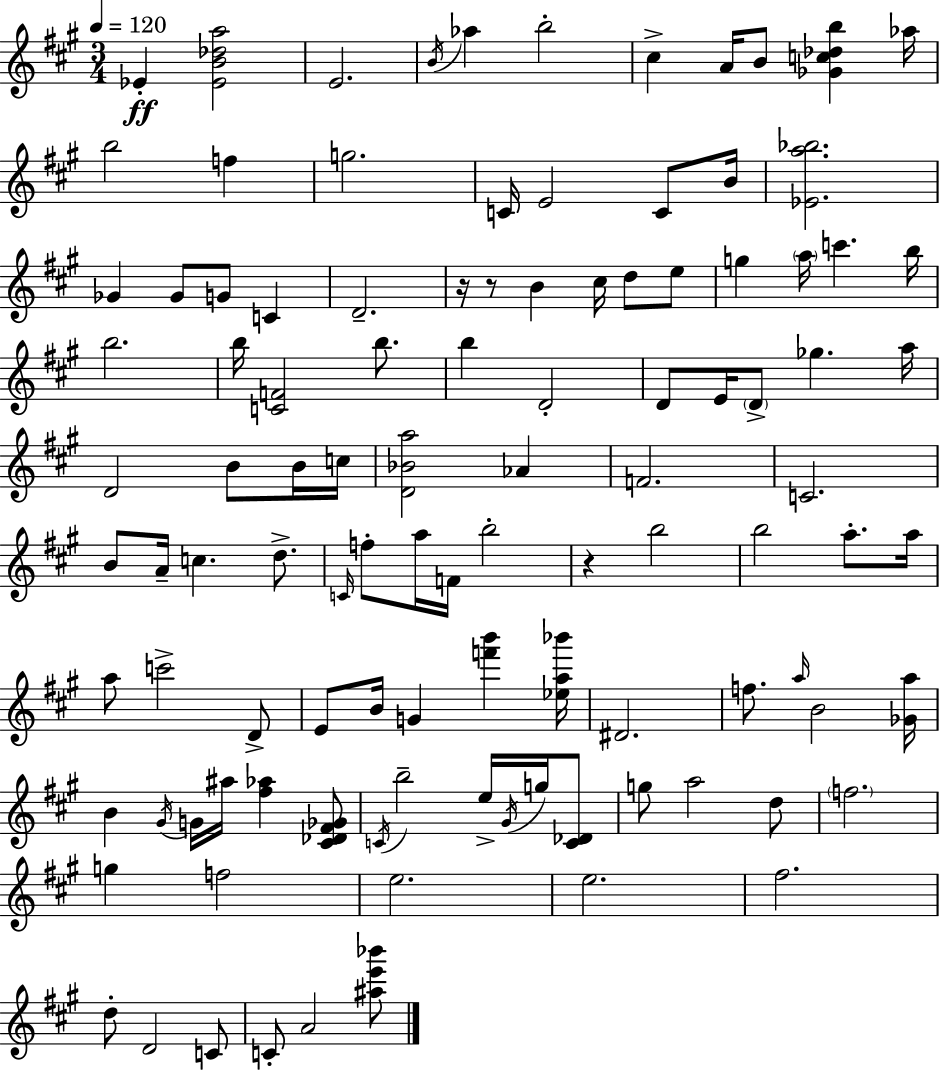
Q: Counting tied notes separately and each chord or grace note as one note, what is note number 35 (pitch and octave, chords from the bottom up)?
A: [C4,F4]